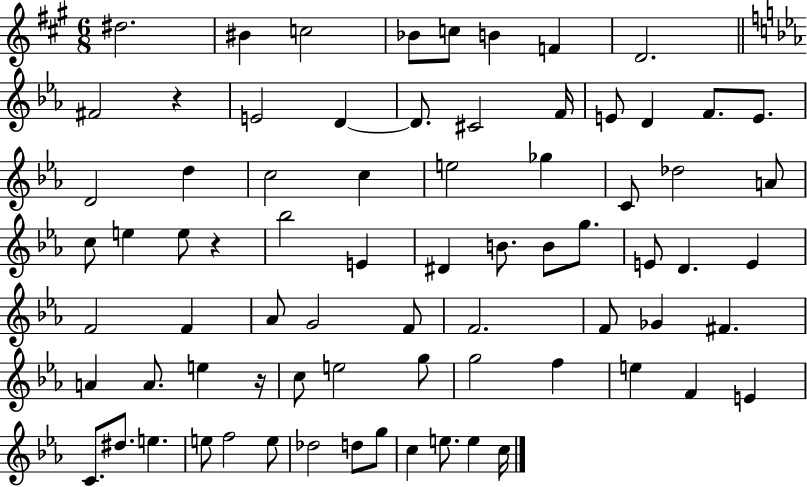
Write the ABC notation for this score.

X:1
T:
M:6/8
L:1/8
K:A
^d6 | ^B2 =c4 | _B =c =B2 =F2 | D6 ||
K:Cm
^F4 z2 | =E4 D2- | D3/2 ^C4 F/2 | =E D2 F3/2 =E3/2 |
D4 d2 | c4 c2 | =e4 _g2 | C _d4 =A |
c =e2 =e z2 | b4 =E2 | ^D2 =B3/2 =B g3/2 | =E D3 =E2 |
F4 F2 | A G4 F | F6 | F _G2 ^F3 |
=A2 =A3/2 =e2 z/2 | c =e4 g | g4 f2 | =e2 F2 =E2 |
C3/2 ^d3/2 =e3 | =e f4 =e | _d4 =d g | c2 =e3/2 =e2 c/2 |]